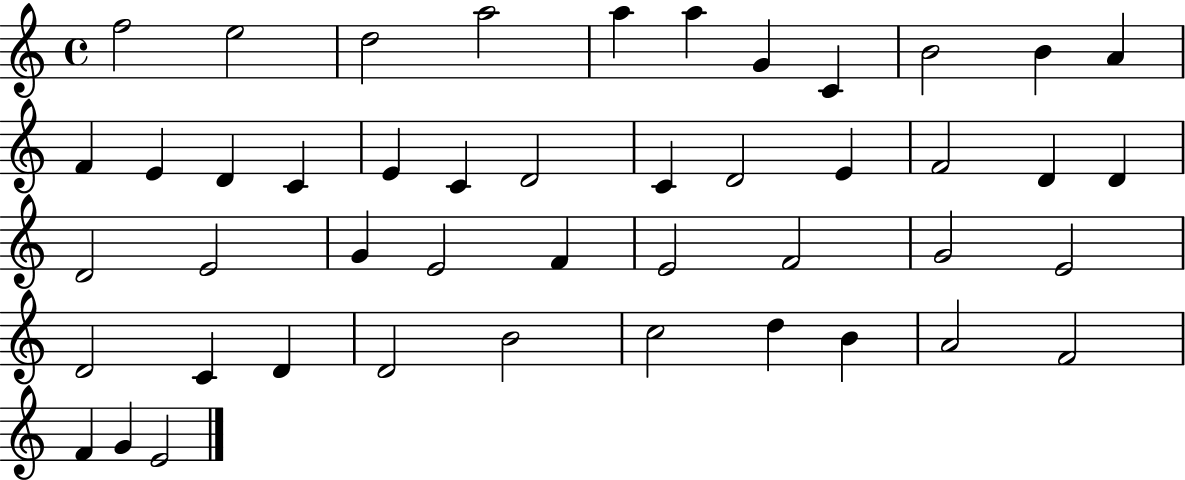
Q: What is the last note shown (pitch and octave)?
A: E4